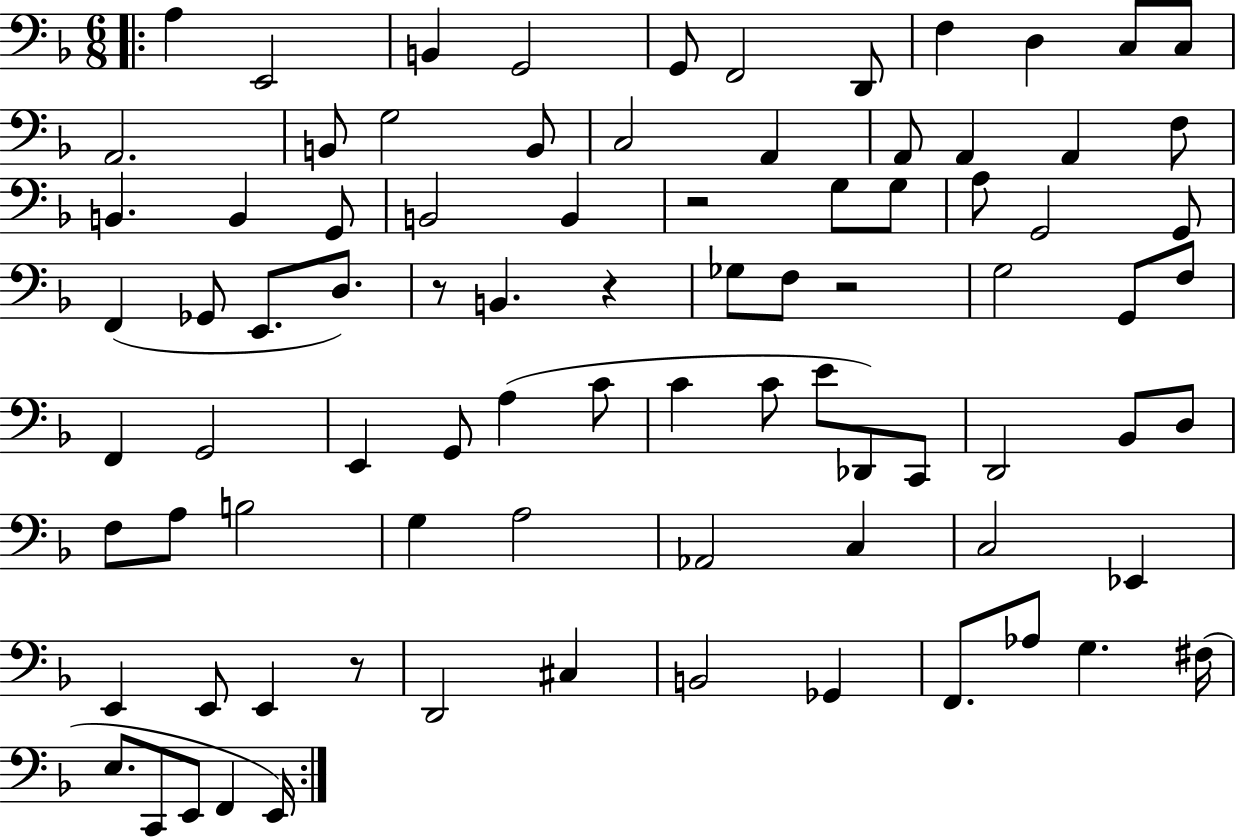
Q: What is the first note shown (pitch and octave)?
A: A3